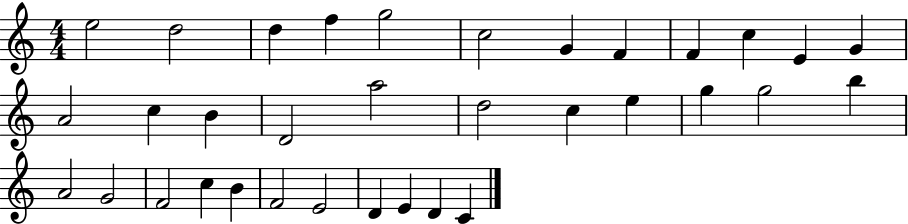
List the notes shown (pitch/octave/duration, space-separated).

E5/h D5/h D5/q F5/q G5/h C5/h G4/q F4/q F4/q C5/q E4/q G4/q A4/h C5/q B4/q D4/h A5/h D5/h C5/q E5/q G5/q G5/h B5/q A4/h G4/h F4/h C5/q B4/q F4/h E4/h D4/q E4/q D4/q C4/q